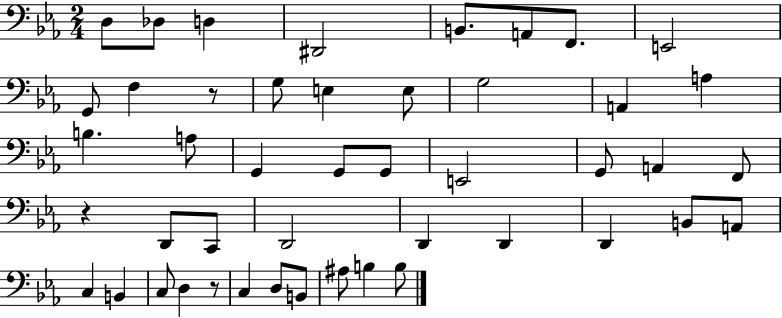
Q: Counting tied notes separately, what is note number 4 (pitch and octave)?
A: D#2